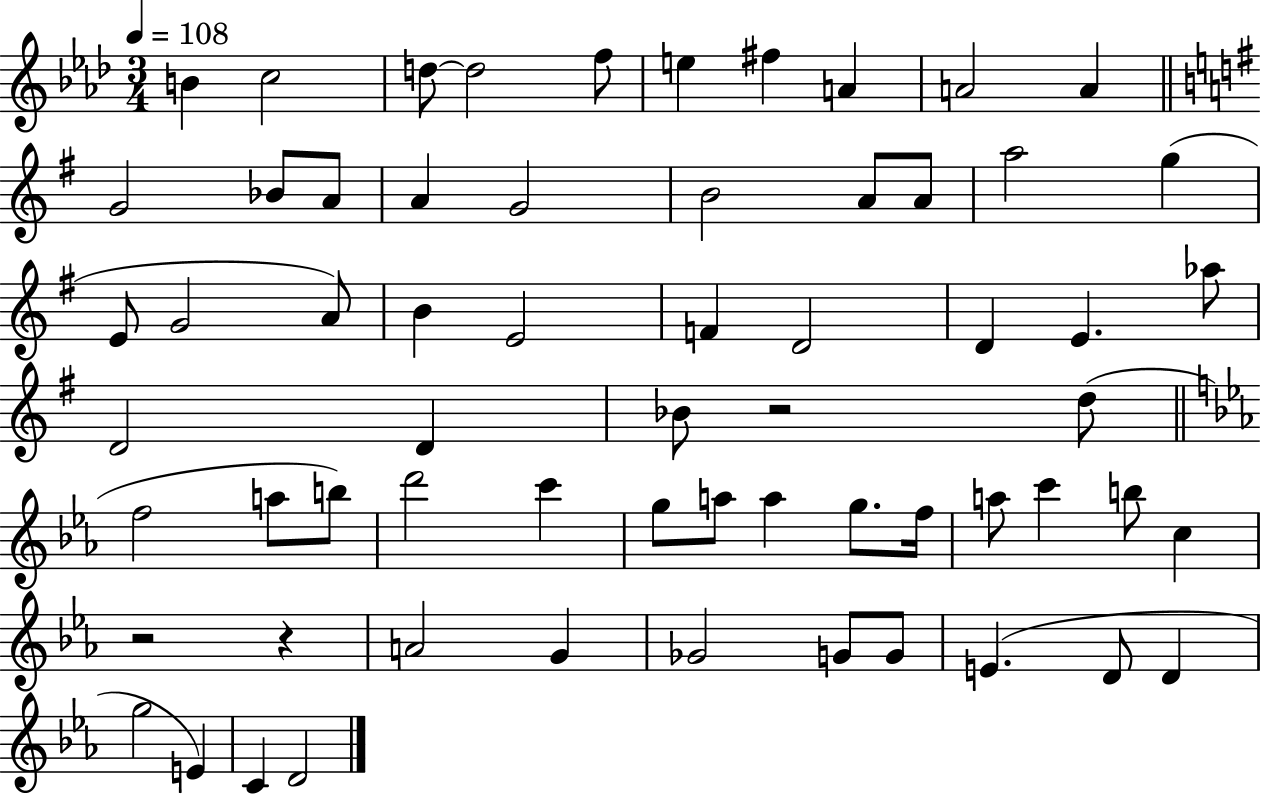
{
  \clef treble
  \numericTimeSignature
  \time 3/4
  \key aes \major
  \tempo 4 = 108
  b'4 c''2 | d''8~ d''2 f''8 | e''4 fis''4 a'4 | a'2 a'4 | \break \bar "||" \break \key g \major g'2 bes'8 a'8 | a'4 g'2 | b'2 a'8 a'8 | a''2 g''4( | \break e'8 g'2 a'8) | b'4 e'2 | f'4 d'2 | d'4 e'4. aes''8 | \break d'2 d'4 | bes'8 r2 d''8( | \bar "||" \break \key c \minor f''2 a''8 b''8) | d'''2 c'''4 | g''8 a''8 a''4 g''8. f''16 | a''8 c'''4 b''8 c''4 | \break r2 r4 | a'2 g'4 | ges'2 g'8 g'8 | e'4.( d'8 d'4 | \break g''2 e'4) | c'4 d'2 | \bar "|."
}